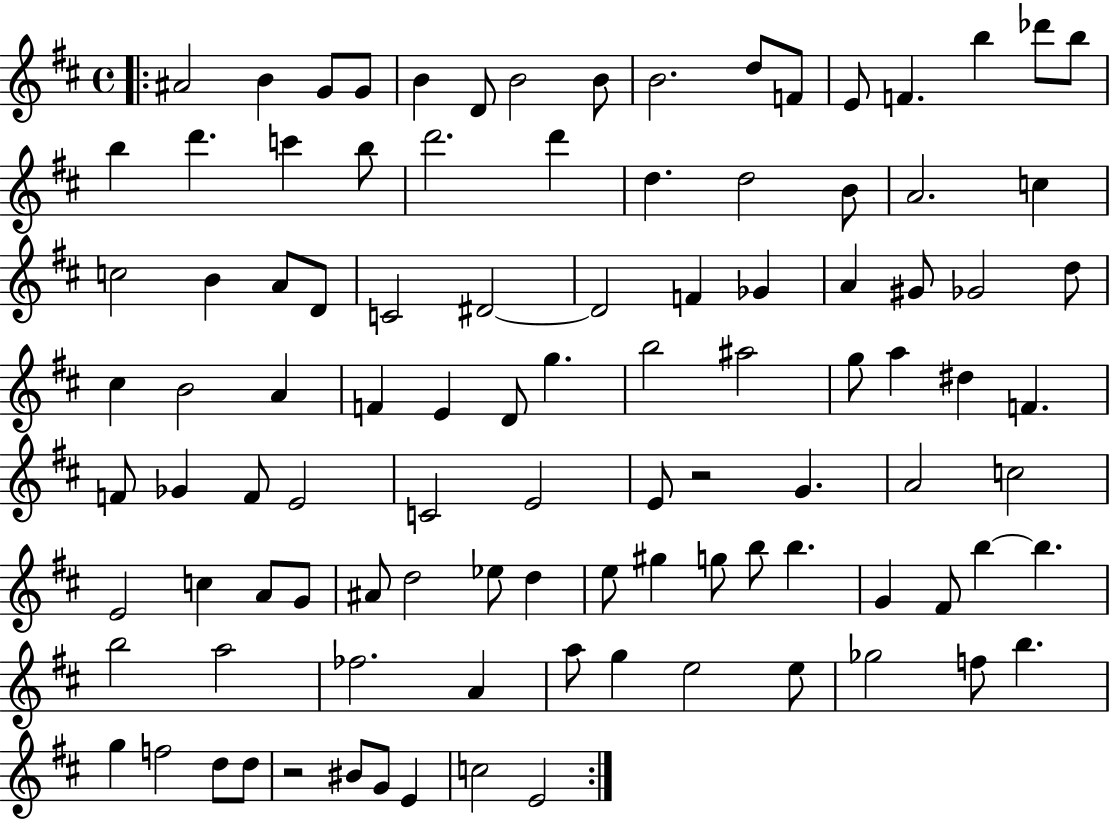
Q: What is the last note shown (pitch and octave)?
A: E4